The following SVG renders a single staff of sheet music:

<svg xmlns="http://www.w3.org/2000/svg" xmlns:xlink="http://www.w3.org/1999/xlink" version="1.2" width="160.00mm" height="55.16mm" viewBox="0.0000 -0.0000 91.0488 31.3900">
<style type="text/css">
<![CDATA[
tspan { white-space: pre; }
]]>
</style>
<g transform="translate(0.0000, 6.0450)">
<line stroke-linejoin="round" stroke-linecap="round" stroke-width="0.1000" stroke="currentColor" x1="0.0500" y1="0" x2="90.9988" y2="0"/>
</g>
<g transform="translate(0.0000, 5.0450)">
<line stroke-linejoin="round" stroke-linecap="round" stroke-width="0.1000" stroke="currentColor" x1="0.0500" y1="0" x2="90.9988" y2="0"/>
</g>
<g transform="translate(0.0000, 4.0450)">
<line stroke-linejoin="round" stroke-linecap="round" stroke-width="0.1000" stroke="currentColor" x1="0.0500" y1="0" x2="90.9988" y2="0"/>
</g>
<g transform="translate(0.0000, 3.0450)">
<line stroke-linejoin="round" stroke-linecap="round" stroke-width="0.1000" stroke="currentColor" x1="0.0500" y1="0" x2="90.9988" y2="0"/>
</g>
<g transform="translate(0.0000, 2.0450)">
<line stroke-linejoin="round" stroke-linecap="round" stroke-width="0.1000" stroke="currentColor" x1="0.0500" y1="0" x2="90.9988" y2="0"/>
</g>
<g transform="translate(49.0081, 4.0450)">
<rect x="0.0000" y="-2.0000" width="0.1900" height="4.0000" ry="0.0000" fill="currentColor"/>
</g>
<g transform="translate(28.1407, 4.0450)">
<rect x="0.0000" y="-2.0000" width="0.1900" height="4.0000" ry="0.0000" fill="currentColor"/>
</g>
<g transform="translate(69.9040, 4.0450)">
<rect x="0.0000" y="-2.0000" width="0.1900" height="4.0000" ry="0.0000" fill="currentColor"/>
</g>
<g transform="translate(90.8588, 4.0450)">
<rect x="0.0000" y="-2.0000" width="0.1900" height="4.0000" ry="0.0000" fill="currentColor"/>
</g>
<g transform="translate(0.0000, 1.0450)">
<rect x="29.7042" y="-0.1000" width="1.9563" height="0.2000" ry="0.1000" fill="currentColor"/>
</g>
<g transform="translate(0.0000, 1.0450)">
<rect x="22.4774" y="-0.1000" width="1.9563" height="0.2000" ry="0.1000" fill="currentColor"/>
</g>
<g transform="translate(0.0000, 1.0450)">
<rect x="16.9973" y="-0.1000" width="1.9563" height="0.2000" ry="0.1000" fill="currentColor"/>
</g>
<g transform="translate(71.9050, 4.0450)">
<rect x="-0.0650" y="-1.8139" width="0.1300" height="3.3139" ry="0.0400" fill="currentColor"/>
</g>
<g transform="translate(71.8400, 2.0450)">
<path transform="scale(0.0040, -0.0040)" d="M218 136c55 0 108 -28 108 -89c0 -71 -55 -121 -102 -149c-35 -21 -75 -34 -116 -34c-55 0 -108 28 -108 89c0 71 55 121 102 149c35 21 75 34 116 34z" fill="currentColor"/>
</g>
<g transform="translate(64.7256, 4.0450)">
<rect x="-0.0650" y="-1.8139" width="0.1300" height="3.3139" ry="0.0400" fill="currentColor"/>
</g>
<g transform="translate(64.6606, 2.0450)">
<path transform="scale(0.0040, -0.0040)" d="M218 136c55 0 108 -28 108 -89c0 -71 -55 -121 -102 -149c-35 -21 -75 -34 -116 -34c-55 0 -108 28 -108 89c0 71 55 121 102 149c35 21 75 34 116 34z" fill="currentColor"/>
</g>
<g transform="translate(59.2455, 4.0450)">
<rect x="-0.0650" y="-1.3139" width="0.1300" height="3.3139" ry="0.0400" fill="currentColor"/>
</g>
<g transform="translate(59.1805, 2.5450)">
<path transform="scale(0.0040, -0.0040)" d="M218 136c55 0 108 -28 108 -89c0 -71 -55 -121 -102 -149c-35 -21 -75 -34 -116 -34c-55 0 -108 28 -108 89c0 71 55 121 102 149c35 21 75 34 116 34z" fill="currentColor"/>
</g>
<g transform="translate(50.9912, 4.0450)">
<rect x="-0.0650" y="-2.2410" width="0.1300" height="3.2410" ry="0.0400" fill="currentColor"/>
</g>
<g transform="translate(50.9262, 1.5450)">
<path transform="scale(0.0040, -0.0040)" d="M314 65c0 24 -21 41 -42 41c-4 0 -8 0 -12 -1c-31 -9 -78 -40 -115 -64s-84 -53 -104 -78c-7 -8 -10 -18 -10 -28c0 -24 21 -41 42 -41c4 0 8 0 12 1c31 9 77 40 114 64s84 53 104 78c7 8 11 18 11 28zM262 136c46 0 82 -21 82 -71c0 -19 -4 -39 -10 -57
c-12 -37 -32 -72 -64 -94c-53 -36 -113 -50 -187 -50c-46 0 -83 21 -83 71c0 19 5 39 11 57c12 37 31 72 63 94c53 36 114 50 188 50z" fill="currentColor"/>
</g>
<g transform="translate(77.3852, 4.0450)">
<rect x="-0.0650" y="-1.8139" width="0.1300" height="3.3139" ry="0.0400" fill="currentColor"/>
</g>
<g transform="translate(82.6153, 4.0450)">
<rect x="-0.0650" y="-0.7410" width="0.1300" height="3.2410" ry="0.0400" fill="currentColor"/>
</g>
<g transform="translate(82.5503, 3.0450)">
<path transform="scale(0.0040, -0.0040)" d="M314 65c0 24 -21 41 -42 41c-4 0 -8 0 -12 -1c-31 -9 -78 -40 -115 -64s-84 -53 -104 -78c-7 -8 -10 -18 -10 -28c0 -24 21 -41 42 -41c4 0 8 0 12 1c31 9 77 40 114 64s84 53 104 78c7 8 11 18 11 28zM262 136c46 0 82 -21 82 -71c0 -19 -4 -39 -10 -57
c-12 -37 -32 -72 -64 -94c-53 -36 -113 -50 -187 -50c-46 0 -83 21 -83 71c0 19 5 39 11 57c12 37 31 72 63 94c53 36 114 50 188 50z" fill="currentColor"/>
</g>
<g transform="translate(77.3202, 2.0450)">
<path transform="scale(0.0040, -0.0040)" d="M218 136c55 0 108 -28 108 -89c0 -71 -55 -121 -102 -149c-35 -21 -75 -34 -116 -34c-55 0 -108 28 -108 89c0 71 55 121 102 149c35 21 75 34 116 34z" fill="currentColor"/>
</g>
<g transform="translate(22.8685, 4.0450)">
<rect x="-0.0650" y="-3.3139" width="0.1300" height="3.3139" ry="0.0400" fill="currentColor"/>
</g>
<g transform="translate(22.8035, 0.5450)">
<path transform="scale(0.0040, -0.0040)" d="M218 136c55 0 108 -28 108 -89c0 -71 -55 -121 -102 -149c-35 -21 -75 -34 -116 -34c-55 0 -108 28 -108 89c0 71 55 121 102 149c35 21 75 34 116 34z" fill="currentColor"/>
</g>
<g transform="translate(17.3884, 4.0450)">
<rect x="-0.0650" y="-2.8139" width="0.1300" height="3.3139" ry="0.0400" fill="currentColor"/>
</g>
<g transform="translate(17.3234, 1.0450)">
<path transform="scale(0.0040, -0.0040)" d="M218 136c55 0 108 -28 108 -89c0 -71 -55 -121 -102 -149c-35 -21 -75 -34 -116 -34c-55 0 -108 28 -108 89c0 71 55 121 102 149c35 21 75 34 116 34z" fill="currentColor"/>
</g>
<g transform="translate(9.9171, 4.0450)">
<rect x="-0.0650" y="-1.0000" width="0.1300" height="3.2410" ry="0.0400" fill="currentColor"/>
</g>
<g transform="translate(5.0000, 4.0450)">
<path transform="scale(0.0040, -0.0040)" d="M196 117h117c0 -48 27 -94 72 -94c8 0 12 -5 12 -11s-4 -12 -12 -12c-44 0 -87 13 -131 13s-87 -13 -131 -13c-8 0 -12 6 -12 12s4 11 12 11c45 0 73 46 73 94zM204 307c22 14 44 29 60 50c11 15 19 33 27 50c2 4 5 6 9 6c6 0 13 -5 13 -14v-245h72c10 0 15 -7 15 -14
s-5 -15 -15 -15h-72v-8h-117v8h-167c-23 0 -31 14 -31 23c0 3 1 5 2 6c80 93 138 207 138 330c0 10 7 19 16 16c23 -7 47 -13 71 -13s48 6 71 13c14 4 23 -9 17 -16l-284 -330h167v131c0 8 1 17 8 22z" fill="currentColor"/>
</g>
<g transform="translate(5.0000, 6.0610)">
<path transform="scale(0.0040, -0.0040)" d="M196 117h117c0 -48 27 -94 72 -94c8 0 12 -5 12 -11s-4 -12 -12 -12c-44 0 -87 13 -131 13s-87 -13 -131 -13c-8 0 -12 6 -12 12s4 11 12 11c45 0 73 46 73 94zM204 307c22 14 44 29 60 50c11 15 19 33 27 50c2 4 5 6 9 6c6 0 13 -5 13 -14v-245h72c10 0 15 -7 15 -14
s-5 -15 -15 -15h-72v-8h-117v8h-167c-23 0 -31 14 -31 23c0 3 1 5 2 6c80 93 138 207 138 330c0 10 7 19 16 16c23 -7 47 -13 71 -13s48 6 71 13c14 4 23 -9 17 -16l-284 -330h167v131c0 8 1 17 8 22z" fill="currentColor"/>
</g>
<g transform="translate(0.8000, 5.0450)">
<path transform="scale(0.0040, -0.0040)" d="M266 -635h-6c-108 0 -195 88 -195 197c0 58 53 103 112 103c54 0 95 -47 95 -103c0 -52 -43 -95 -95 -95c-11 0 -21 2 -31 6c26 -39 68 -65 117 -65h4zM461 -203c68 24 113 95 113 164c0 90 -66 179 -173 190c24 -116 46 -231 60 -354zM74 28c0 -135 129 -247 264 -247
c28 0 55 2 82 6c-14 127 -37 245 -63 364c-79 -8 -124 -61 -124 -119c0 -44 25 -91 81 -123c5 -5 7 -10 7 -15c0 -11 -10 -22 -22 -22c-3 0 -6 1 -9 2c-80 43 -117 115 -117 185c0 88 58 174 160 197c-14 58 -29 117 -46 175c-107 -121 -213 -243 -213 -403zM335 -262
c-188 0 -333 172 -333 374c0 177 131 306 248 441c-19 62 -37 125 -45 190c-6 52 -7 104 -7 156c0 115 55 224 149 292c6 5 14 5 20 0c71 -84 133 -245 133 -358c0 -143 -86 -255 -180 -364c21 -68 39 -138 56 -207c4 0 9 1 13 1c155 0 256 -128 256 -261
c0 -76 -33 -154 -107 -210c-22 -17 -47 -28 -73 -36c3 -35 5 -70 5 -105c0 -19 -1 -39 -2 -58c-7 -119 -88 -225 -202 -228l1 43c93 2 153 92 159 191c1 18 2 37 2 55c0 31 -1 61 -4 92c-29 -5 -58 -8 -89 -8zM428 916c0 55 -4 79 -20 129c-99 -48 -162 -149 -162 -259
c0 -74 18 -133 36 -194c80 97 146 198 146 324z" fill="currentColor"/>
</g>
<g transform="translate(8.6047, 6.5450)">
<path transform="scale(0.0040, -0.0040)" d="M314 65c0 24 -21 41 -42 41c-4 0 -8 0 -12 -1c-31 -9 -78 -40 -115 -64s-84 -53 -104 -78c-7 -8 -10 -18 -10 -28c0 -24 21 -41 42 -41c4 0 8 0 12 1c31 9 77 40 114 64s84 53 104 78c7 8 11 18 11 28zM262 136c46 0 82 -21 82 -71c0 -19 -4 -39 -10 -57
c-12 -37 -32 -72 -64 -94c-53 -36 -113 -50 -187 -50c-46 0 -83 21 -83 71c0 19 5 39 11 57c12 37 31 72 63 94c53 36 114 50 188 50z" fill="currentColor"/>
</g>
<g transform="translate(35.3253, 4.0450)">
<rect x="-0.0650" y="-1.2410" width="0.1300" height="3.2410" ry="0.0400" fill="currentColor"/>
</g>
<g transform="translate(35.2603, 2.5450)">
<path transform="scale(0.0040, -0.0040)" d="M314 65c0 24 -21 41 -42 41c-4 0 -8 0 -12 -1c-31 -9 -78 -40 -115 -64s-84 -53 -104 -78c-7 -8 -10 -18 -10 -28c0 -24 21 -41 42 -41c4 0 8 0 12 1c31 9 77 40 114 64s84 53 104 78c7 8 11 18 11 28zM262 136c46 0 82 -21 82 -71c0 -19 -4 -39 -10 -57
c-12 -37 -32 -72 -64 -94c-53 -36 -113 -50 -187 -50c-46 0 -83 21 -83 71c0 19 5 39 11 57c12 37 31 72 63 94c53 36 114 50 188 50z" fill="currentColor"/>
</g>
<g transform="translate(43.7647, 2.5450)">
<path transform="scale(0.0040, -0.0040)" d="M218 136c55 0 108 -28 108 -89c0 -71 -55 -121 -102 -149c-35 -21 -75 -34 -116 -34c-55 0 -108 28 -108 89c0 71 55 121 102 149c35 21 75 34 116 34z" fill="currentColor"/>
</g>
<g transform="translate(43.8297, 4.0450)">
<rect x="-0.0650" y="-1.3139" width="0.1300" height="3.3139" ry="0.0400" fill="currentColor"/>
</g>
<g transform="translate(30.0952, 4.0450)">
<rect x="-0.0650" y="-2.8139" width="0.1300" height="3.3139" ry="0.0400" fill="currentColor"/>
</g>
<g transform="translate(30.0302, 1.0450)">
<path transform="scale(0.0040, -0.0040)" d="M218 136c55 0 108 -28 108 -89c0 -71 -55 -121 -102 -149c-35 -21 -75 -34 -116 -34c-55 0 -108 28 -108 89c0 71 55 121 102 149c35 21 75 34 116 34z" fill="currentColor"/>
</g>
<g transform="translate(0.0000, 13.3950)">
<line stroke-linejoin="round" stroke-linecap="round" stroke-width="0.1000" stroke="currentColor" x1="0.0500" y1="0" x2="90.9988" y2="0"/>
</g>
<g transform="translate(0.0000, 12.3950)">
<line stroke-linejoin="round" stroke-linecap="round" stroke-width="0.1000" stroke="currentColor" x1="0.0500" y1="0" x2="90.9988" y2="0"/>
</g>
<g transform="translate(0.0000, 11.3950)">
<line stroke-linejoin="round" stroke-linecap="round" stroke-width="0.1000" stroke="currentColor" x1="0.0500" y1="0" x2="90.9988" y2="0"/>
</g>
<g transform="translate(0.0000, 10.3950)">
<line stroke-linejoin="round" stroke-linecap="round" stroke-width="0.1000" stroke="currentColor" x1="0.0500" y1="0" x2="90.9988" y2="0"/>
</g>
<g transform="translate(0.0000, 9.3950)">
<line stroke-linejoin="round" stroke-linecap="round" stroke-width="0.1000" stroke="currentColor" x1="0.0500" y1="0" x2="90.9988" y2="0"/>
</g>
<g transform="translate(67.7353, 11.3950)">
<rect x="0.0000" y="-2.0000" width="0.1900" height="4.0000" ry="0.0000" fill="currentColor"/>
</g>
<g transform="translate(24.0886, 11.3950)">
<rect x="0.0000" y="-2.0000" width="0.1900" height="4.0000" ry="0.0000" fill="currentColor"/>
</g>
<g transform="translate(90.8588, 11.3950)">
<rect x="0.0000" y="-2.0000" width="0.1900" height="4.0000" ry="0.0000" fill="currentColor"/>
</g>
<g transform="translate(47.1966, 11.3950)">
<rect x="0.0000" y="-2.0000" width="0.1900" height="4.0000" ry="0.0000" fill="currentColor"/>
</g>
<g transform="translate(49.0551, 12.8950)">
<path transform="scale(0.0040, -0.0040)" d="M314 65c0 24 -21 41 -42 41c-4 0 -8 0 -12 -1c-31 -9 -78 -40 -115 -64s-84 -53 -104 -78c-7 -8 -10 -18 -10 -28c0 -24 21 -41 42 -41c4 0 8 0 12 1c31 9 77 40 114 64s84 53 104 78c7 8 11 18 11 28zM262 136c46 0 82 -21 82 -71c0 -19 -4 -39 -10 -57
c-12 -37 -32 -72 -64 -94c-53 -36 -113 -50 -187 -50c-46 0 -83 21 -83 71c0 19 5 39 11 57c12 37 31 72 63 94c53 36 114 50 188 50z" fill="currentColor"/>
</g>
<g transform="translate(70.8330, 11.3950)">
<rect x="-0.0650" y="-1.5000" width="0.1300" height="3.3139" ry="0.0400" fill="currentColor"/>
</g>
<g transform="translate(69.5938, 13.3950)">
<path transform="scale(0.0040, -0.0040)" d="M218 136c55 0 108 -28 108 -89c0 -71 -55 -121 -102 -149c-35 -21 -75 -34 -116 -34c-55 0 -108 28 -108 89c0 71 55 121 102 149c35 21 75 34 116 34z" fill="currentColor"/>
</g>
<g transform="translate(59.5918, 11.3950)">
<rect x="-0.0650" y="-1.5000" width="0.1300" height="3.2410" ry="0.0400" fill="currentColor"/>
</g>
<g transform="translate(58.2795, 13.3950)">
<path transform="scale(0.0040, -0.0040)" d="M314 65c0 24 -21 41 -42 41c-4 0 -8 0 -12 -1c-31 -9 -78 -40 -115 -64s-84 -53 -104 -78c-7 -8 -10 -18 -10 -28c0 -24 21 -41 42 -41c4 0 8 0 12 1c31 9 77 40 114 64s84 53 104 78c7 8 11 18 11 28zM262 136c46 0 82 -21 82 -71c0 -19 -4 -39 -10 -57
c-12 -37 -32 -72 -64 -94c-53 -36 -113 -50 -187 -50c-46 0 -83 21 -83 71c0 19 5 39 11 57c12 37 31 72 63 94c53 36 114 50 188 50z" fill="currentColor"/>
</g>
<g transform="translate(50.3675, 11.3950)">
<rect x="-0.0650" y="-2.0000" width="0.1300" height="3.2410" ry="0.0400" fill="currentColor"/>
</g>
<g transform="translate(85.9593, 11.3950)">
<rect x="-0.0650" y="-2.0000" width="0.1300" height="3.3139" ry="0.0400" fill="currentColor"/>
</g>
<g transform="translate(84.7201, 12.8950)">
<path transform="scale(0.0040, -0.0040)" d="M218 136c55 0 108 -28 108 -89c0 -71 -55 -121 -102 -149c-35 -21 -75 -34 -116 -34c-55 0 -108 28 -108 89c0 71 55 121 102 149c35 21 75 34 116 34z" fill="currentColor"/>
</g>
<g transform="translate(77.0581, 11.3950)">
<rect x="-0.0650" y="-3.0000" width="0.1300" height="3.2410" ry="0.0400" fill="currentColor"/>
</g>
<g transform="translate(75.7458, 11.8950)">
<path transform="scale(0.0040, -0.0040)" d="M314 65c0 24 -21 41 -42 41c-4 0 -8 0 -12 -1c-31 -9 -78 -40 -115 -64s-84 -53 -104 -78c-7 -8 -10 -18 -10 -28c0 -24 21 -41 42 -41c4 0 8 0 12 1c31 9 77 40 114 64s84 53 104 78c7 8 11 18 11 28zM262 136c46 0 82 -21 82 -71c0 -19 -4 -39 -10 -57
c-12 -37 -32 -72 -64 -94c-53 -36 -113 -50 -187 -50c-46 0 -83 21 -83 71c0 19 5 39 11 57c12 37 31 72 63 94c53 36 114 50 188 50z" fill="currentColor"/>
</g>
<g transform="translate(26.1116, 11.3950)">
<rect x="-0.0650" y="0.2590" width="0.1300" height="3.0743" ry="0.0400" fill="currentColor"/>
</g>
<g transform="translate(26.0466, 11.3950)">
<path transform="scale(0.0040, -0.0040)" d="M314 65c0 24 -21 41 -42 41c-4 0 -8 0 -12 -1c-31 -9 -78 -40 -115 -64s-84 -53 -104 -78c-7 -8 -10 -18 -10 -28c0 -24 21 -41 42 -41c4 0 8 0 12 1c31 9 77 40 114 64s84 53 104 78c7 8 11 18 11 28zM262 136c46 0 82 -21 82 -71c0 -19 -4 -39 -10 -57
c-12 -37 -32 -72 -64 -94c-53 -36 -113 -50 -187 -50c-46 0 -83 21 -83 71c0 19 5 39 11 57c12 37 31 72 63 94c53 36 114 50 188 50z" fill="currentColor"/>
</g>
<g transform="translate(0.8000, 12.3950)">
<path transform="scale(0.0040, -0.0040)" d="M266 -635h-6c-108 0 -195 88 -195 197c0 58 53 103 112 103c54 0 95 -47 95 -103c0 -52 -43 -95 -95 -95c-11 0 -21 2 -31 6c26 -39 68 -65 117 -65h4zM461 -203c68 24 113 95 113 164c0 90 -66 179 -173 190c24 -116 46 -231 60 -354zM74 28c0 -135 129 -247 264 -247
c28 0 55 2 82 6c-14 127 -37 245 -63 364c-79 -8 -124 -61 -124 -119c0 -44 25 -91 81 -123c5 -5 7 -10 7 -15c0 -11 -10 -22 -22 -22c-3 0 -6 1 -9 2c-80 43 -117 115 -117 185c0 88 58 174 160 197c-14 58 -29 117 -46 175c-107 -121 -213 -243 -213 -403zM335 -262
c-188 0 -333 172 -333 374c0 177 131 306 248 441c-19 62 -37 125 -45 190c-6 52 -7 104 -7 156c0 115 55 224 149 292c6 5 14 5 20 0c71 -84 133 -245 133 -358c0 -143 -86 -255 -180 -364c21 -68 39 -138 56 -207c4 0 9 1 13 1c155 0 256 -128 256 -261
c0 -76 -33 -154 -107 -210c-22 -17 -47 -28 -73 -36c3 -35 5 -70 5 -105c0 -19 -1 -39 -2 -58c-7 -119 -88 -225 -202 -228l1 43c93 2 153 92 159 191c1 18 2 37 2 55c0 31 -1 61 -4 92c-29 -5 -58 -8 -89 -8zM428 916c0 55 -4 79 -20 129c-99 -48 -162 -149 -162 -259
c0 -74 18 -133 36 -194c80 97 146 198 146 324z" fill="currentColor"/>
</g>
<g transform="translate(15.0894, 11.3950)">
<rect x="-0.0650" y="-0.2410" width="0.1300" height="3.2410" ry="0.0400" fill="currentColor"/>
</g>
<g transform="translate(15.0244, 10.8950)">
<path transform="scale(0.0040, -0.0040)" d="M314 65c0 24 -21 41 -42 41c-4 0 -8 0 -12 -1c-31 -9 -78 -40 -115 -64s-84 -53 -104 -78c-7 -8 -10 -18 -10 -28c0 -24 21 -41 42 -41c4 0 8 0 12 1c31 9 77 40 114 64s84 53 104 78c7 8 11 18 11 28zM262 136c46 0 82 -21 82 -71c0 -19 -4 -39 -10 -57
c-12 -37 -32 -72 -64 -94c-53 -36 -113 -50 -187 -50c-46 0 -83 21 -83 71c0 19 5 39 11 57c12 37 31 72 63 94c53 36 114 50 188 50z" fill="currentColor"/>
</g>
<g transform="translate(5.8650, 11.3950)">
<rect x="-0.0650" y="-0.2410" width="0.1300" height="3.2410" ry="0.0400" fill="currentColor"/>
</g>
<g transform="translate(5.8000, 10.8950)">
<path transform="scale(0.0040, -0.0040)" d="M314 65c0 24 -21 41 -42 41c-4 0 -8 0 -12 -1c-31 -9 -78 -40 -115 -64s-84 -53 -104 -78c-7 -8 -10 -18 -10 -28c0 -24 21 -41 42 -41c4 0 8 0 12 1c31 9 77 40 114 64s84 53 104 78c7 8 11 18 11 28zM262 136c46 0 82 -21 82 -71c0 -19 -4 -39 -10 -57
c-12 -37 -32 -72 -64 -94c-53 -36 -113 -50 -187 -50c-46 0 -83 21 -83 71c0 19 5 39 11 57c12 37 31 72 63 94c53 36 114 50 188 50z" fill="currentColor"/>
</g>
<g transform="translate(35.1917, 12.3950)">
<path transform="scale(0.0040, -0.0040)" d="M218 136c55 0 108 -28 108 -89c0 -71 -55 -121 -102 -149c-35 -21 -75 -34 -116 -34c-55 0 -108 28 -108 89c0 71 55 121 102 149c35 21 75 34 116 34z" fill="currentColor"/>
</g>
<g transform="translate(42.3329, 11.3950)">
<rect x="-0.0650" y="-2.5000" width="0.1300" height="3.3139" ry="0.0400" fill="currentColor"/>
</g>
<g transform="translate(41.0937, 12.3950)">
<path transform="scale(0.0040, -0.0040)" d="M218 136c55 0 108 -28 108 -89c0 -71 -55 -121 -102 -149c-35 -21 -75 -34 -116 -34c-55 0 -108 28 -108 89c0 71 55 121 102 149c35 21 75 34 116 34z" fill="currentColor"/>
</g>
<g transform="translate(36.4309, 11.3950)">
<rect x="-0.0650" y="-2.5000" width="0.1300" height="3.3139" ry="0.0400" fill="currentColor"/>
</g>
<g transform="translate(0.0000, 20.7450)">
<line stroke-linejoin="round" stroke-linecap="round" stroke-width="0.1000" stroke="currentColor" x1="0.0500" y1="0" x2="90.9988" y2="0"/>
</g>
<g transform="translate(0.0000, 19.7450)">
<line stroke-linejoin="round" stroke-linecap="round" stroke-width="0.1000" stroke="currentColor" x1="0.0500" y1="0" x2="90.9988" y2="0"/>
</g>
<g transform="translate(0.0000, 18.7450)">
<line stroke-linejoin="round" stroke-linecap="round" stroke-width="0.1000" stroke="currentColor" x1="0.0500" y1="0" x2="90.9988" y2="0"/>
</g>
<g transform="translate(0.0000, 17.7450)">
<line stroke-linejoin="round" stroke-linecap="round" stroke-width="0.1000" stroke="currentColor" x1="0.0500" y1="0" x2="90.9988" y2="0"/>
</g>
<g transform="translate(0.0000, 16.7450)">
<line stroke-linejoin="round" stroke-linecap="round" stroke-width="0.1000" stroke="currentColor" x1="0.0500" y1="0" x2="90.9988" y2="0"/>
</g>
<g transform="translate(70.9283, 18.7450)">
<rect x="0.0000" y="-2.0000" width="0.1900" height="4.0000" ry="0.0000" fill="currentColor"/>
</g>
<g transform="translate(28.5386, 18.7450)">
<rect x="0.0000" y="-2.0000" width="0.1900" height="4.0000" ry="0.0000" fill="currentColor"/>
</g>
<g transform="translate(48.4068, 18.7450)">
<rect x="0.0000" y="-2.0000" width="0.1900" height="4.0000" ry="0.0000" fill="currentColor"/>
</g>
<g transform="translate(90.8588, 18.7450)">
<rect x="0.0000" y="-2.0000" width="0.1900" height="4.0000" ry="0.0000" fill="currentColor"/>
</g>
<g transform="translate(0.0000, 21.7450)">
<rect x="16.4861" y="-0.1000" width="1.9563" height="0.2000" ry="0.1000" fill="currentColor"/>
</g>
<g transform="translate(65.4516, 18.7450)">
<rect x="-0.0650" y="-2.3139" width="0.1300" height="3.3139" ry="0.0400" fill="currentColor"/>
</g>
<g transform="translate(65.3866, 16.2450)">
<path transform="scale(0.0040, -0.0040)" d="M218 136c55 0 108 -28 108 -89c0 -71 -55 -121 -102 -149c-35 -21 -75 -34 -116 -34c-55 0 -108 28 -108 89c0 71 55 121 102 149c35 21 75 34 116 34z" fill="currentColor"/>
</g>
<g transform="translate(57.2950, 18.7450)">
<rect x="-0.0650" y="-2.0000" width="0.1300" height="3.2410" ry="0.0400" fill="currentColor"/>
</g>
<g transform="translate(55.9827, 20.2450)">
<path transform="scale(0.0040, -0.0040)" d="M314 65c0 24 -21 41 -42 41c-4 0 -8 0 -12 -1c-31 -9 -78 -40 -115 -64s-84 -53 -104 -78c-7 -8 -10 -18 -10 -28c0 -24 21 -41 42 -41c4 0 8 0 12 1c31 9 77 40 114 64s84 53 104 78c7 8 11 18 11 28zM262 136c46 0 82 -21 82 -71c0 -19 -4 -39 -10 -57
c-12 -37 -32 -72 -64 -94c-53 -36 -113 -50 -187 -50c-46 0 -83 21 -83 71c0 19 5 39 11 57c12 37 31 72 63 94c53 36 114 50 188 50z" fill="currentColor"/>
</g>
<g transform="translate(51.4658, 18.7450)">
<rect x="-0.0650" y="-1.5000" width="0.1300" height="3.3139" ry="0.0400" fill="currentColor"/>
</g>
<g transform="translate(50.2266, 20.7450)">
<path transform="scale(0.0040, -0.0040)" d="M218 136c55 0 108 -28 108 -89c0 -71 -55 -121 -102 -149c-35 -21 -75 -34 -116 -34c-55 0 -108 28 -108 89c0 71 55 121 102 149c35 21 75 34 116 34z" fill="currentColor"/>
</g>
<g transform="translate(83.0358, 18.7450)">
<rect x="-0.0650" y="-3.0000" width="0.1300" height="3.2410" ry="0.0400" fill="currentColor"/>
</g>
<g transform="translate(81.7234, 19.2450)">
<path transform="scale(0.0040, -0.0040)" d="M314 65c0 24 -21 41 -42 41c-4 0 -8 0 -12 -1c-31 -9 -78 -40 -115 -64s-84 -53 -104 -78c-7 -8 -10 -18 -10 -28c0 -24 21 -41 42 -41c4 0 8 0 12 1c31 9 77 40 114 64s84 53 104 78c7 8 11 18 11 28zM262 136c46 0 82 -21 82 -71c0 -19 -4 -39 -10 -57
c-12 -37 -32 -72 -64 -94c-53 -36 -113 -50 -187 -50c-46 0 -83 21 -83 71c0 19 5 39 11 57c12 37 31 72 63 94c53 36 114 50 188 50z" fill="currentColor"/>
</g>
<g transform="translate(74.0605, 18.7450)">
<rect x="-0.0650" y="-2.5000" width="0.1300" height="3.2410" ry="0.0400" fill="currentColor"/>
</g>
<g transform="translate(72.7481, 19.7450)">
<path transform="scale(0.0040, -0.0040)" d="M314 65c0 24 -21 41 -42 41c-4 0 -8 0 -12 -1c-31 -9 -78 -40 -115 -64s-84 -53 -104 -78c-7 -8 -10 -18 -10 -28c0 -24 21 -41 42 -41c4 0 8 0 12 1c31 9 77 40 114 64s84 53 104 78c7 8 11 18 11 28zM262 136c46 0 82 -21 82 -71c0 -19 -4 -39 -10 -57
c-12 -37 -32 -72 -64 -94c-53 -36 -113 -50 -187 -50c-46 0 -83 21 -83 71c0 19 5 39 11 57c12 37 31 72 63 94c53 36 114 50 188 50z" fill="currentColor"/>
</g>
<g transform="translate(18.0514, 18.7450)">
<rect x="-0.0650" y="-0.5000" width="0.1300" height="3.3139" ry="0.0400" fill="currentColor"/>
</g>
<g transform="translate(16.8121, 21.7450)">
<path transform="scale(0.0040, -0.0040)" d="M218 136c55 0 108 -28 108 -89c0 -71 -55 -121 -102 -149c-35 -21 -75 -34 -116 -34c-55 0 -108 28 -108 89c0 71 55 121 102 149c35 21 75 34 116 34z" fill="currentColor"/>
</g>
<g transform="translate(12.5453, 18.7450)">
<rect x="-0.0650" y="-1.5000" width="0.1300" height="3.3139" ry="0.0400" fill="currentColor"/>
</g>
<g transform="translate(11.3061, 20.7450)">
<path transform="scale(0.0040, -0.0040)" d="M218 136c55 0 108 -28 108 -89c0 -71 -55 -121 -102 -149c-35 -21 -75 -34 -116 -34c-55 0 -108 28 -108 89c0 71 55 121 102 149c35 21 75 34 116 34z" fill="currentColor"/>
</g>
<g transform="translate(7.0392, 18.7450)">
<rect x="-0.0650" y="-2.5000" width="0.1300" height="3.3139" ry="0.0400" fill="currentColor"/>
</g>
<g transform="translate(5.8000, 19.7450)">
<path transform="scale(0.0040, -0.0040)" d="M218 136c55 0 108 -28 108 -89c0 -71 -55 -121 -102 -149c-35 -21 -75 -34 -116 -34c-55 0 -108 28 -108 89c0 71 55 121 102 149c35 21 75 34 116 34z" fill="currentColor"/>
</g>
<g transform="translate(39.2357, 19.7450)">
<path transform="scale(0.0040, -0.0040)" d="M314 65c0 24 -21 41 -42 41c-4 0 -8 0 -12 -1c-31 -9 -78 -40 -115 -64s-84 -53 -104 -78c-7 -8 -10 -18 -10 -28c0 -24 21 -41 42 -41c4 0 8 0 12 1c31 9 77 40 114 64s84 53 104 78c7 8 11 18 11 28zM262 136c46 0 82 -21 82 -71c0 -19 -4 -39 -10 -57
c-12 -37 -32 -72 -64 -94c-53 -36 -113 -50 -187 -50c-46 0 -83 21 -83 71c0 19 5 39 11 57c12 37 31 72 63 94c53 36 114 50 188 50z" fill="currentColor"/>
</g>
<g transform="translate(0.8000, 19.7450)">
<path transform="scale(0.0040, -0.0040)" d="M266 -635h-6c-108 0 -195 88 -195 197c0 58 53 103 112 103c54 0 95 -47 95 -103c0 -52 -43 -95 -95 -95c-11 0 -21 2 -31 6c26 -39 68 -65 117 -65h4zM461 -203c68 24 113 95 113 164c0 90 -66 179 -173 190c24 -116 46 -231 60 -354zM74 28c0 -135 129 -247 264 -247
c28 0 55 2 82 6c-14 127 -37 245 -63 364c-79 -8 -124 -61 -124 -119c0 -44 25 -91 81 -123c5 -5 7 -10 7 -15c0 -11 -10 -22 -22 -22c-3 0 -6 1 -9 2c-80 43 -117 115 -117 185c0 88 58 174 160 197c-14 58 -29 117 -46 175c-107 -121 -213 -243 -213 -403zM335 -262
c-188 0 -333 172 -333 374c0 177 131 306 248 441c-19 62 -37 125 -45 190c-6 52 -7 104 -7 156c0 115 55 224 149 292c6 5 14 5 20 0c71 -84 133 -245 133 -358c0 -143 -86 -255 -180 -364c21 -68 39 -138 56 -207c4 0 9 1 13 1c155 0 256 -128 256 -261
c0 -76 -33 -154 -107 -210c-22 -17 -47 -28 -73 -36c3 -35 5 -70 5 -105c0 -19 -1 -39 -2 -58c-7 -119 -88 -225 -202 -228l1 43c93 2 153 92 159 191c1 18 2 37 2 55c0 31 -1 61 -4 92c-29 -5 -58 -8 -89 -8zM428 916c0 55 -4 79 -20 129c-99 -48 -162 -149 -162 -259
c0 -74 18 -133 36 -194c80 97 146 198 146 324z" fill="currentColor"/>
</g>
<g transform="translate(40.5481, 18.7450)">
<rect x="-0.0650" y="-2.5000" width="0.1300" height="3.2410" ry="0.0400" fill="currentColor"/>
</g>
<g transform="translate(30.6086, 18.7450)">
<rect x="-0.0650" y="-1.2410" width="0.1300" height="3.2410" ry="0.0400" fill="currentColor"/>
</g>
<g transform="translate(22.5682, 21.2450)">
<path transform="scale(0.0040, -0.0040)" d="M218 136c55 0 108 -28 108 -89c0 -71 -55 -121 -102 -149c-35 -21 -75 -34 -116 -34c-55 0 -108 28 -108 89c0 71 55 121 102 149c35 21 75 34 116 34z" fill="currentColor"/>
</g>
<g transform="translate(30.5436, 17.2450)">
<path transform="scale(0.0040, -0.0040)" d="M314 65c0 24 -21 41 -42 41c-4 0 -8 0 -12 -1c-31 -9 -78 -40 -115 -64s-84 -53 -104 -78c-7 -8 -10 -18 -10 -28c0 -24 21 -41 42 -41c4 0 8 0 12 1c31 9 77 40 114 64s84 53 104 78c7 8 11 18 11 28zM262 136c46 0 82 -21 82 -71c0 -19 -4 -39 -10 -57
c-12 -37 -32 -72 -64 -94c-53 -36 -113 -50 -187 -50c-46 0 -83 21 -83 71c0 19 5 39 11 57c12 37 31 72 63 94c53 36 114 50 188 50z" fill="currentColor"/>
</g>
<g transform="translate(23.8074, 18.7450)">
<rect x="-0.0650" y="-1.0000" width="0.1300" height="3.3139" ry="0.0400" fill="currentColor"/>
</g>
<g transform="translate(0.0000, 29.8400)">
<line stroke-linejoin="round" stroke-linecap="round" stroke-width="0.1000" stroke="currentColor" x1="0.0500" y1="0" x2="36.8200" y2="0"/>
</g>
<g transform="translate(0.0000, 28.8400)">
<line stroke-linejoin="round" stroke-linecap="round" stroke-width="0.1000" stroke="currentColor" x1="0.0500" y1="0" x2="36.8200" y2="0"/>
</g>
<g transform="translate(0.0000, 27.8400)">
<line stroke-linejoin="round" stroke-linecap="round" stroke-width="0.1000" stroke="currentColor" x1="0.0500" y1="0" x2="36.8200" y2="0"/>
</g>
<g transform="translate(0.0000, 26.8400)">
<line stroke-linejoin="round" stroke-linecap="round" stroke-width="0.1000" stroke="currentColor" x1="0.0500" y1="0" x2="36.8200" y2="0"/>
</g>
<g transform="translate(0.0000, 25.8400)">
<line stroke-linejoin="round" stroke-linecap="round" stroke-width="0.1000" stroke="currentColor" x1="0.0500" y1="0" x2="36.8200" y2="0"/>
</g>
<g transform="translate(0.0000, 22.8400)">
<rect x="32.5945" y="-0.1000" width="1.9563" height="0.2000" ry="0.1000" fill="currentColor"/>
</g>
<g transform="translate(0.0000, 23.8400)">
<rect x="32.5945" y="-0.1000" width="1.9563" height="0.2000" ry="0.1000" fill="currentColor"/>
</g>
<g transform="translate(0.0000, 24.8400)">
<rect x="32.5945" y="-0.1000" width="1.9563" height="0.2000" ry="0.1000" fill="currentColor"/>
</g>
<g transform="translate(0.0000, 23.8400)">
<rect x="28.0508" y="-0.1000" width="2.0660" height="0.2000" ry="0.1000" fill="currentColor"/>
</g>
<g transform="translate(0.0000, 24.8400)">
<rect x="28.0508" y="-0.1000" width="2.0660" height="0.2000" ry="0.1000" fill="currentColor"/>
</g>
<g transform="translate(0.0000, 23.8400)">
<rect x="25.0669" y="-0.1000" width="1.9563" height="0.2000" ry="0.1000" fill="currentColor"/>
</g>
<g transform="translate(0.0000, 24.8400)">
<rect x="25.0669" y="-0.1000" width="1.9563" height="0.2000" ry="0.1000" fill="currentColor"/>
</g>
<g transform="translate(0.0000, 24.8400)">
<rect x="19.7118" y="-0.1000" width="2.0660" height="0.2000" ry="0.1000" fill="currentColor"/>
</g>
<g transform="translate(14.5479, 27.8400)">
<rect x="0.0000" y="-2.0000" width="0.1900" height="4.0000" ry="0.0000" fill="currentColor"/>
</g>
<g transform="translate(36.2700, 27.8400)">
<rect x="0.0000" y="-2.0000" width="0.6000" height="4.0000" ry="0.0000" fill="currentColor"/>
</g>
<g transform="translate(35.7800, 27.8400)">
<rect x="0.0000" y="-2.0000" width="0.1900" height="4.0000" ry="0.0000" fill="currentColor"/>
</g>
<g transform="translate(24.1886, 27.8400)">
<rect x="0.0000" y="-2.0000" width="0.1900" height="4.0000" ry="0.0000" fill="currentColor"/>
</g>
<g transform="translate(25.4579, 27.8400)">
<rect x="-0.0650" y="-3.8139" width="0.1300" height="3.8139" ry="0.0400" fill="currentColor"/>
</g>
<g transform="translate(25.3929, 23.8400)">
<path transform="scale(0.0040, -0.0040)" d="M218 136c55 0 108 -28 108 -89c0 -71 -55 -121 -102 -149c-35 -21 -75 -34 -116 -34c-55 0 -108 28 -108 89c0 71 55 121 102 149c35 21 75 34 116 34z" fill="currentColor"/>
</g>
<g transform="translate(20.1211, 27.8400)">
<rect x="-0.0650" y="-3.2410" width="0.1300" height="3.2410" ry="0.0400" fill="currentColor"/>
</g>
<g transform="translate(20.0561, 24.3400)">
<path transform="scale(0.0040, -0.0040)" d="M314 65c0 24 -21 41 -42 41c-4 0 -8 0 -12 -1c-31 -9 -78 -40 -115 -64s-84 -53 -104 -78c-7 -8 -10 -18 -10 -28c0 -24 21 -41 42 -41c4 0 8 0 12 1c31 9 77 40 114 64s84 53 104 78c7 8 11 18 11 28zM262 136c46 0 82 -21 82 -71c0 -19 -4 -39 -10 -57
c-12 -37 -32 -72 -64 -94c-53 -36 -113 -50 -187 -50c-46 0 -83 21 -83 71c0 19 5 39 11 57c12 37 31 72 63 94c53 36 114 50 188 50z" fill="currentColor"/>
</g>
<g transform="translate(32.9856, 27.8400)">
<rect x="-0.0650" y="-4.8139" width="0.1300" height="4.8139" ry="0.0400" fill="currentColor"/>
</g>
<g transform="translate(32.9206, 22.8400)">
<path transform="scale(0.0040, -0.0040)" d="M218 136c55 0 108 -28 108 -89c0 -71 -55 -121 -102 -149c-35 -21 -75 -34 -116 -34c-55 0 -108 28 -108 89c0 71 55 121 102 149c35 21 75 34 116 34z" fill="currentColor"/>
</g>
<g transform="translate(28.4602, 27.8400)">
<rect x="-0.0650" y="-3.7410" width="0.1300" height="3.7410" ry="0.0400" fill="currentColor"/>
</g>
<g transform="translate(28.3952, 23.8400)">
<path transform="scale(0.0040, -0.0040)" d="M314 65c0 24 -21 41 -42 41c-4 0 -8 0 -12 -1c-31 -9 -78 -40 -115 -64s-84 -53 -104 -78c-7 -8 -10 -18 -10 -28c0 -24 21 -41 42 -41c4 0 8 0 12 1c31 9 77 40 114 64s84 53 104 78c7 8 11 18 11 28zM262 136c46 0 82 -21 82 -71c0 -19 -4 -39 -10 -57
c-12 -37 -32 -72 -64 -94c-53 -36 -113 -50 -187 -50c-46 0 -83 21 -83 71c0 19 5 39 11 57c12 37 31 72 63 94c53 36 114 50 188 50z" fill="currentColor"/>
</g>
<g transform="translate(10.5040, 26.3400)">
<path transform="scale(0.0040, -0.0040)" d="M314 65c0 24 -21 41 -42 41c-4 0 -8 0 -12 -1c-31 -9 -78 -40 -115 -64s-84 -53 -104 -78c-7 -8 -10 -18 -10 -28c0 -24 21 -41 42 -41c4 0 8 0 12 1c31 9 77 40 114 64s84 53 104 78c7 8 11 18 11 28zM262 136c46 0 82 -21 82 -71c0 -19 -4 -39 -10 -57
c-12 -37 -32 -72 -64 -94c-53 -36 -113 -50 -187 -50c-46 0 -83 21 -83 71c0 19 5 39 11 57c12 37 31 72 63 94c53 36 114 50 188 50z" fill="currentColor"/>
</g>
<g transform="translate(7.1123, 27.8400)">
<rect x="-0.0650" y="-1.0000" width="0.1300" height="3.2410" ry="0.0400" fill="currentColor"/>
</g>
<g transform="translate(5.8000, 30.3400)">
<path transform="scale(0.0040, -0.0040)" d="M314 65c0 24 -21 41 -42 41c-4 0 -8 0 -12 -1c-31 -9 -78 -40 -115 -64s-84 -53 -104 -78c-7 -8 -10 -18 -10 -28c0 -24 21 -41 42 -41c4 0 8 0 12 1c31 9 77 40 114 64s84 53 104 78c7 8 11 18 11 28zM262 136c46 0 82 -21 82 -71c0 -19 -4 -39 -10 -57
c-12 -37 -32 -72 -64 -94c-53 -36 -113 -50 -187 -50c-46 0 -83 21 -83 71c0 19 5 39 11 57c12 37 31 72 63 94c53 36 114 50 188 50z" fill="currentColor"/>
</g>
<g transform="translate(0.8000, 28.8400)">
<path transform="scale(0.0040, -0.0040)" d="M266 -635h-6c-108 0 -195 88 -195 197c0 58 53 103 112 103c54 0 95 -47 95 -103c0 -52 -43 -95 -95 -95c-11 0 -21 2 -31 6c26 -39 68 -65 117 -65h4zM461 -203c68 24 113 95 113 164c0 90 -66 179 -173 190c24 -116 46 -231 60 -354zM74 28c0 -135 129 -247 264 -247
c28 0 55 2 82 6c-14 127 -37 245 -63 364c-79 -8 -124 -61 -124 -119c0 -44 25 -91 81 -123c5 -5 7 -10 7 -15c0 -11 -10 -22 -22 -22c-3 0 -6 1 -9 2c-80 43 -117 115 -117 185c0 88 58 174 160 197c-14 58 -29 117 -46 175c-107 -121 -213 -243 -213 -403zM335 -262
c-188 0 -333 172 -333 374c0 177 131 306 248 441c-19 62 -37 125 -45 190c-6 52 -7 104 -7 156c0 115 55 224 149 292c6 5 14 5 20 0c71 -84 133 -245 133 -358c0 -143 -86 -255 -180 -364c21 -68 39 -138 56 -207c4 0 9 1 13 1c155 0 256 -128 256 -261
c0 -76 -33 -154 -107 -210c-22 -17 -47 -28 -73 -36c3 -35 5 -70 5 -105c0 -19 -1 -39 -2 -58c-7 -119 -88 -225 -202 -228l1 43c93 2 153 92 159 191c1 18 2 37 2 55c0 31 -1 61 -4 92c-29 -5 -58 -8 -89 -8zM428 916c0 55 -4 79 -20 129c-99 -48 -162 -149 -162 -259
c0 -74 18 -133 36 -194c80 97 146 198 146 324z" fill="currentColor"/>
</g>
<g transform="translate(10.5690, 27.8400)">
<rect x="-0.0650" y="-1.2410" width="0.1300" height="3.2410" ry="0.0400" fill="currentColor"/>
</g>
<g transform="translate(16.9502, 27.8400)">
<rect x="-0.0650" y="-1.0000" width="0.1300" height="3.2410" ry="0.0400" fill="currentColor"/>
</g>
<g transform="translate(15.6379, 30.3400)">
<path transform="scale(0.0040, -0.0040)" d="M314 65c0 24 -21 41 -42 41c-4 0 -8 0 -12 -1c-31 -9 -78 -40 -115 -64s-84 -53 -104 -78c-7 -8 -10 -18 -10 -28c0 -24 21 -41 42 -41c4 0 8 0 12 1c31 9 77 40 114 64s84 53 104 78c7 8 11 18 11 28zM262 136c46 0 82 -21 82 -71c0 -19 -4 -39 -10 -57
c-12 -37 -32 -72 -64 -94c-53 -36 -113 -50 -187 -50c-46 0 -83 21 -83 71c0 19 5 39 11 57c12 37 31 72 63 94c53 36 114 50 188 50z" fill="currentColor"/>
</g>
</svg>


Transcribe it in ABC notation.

X:1
T:
M:4/4
L:1/8
K:C
D4 a2 b2 | a2 e4 e2 | g4 e2 f2 | f2 f2 d4 |
c4 c4 | B4 G2 G2 | F4 E4 | E2 A4 F2 |
G2 E2 C2 D2 | e4 G4 | E2 F4 g2 | G4 A4 |
D4 e4 | D4 b4 | c'2 c'4 e'2 |]